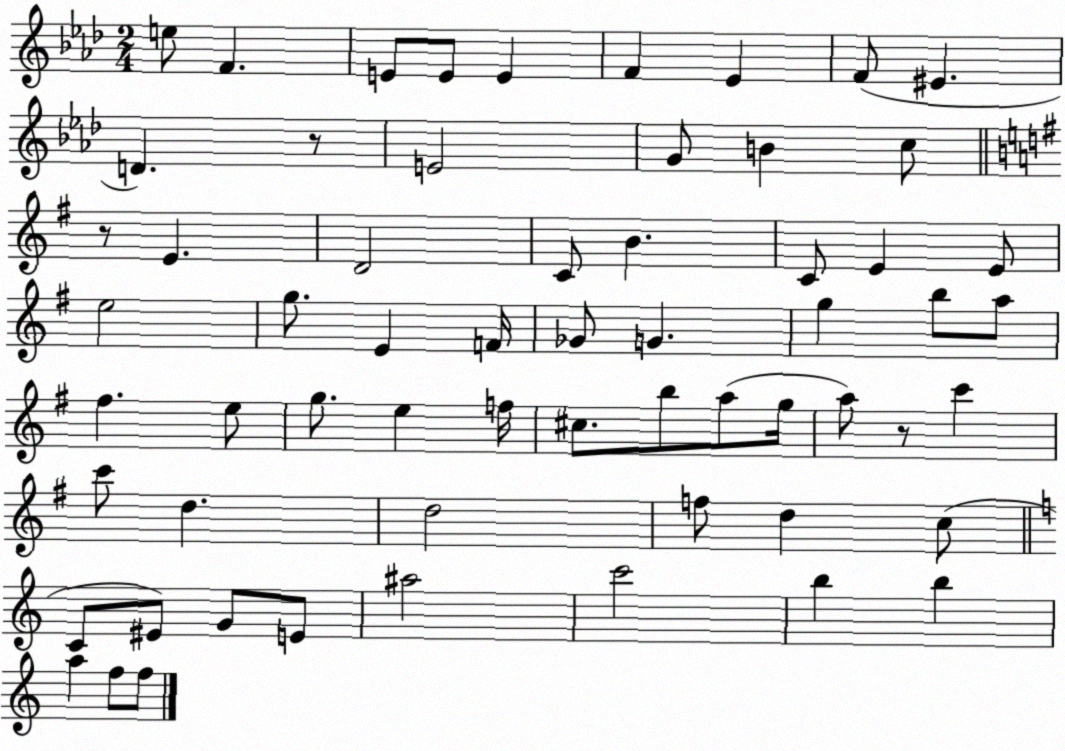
X:1
T:
M:2/4
L:1/8
K:Ab
=e F3 | =E =E =E2 | F2 E2 | (F ^E3 |
=D3) z | =E4 | G =B2 c ||
K:Em
z E3 | D4 | C B3 | C E2 E |
e4 | g3/2 E2 =F/2 | _G =G3 | g2 b a |
f3 e | g3/2 e2 =f/2 | ^c3/2 b (a g/2 | a) z c'2 |
c' d3 | d4 | =f d2 (c ||
K:C
C ^E) G =E | ^a4 | c'4 | b2 b2 |
a2 f f |]